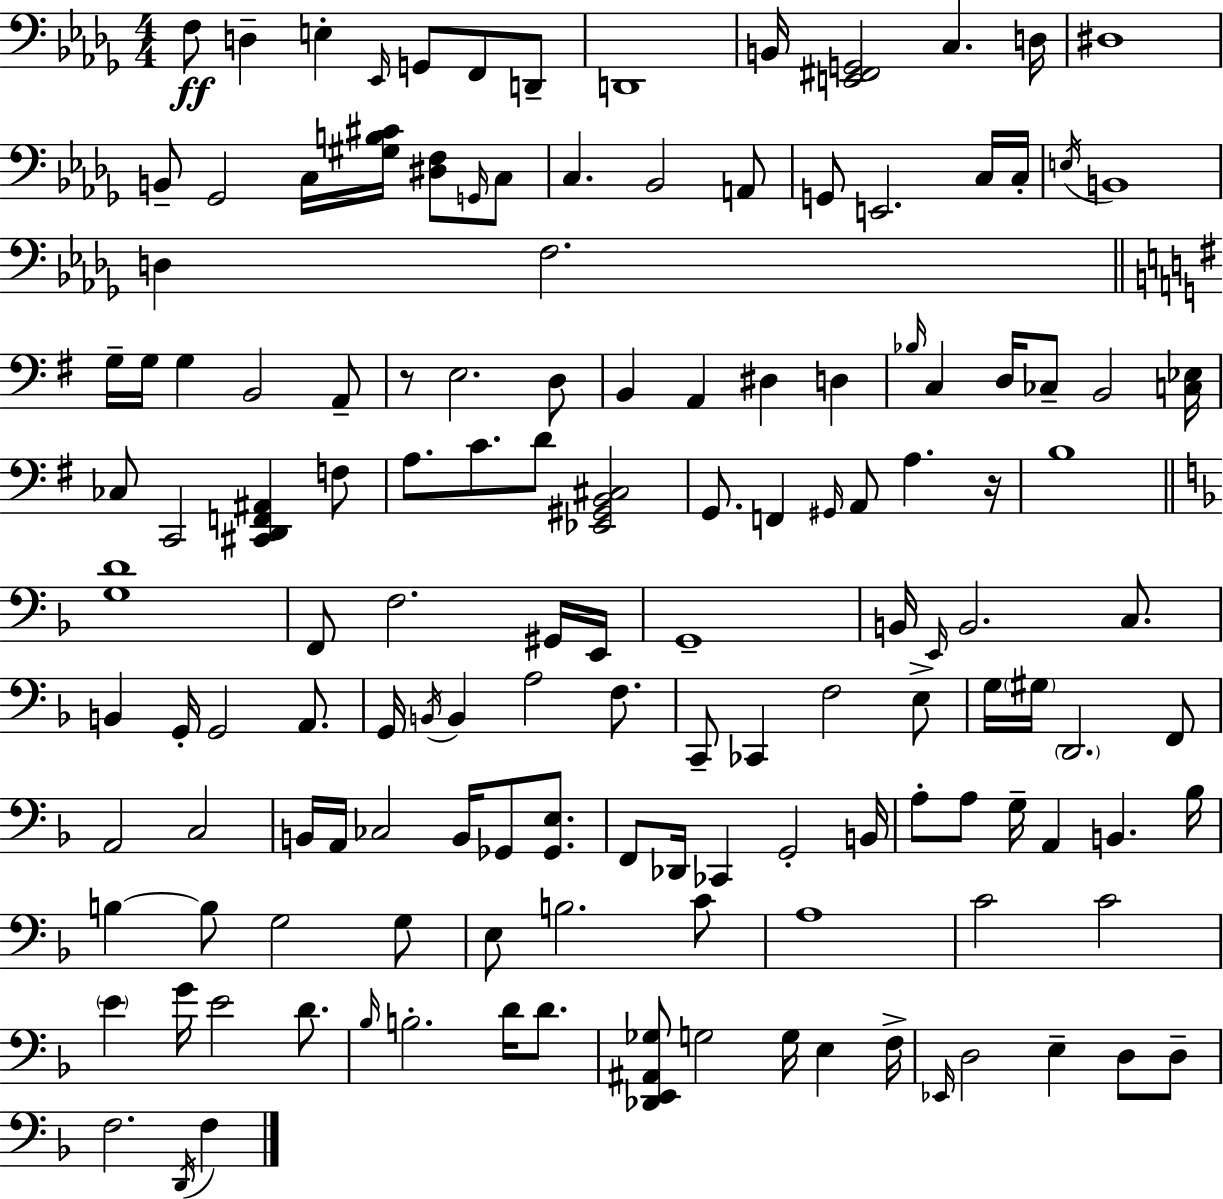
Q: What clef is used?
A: bass